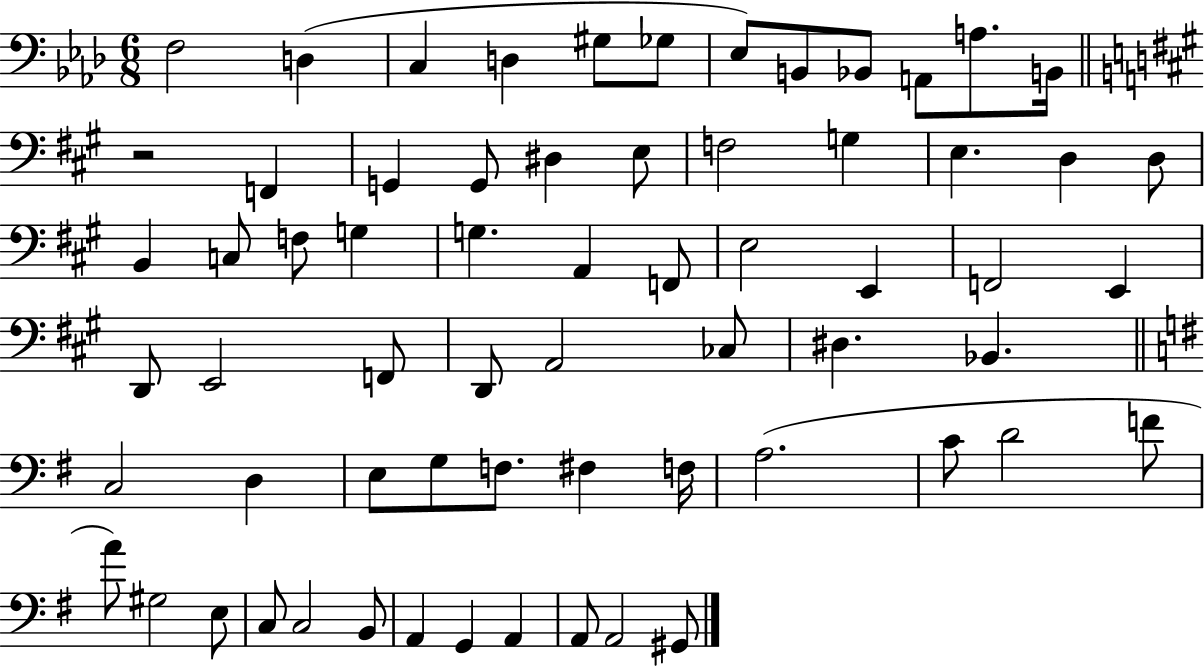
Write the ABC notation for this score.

X:1
T:
M:6/8
L:1/8
K:Ab clef=bass
F,4 (=D,2 | C,2 =D,2 ^G, _G, | E,) =B,, _B,, =A,, =A,3/2 =B,,/2 ||
K:A clef=bass
z4 =F,,2 | =G,,2 =G,, ^D,2 E, | =F,4 =G,2 | E,3 D,2 D, |
B,,2 =C, =F, =G,2 | =G,3 A,,2 =F,, | E,4 E,,2 | =F,,4 E,,2 |
D,, E,,4 =F,, | D,, A,,4 _C, | ^D,3 _B,,3 ||
K:G clef=bass
C,4 D,2 | E, G, =F,3/2 ^F,2 =F,/2 | (A,6 | C D4 =F |
A) ^G,4 E, | C, C,4 B,, | A,,2 G,,2 A,,2 | A,, A,,4 ^G,, |]